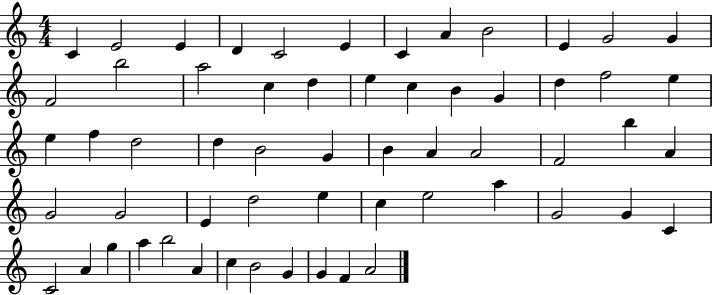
X:1
T:
M:4/4
L:1/8
K:C
C2 E4 E2 | D2 C4 E2 | C2 A2 B4 | E2 G4 G2 |
F4 b4 | a4 c2 d2 | e2 c2 B2 G2 | d2 f4 e2 |
e2 f2 d4 | d2 B4 G2 | B2 A2 A4 | F4 b2 A2 |
G4 G4 | E2 d4 e2 | c2 e4 a2 | G4 G2 C2 |
C4 A2 g2 | a2 b4 A2 | c2 B4 G2 | G2 F2 A4 |]